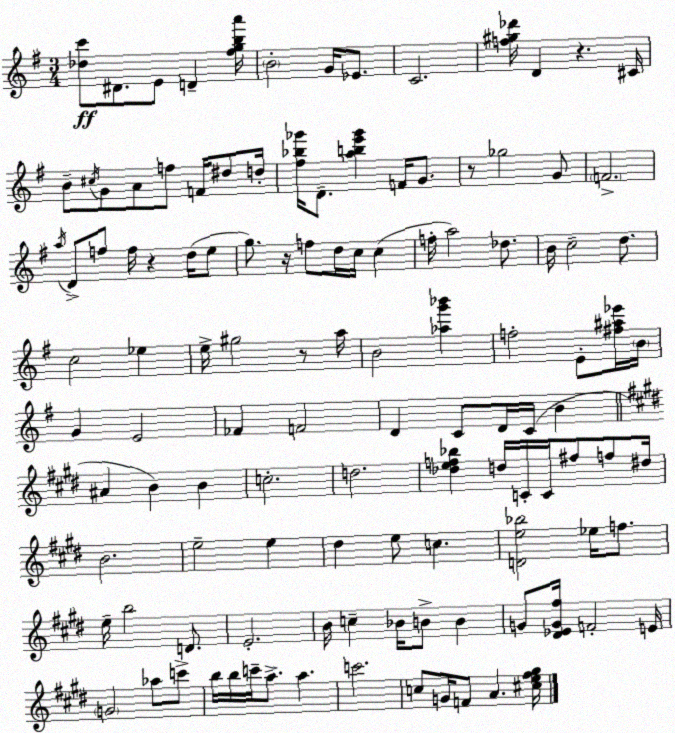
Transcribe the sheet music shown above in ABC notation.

X:1
T:
M:3/4
L:1/8
K:Em
!ff![_dc'] ^D3/2 E !tenuto!=D2 [fgba']/2 | .B4 G/2 _E3/2 | C6 | [=f^g_d']/2 =D2 z3 ^C/2 |
!tenuto!B {/^c/2} G A =f =F/2 ^d .=d/2 | [f_b_g']/2 !tenuto!D3/2 [a=be'_g']2 =F/2 =G3/2 | z _g4 =G | !accent!=F6 |
{/a/2} !accent!D =f =f/2 z2 (d/2 e | g3/2) z/2 =f d/2 c/2 (c2 | .=f/2 a4) _d3/2 | B/2 !tenuto!c4 d3/2 |
c4 _e2 | !accent!e/2 ^g4 z a/2 | B4 [_ag'_b']2 | .=f4 .E [^f^a_e']/2 B/2 |
G2 E4 | _F2 =F4 | D2 C D/2 (C/2 B2 ||
K:E
^A2 B2) B2 | .=c6 | =d6 | [_de=f_b]2 =d/2 .=C/2 =C/2 ^f =f ^d/2 |
B6 | !tenuto!e4 e2 | d2 e =c3 | [=De_b]4 _e/2 =f3/2 |
!tenuto!e/2 b4 =D3/2 | .E6 | B/2 !tenuto!=c2 _B/2 !accent!=B =B2 | =G [D_E=Gf]/2 .=F4 =E/2 |
=G4 _a !accent!=c' | b/2 b/2 !tenuto!=c'/2 !accent!a3/2 a3 | =c'6 | =c =G/2 =F A3 [^ce^f^g]/2 |]